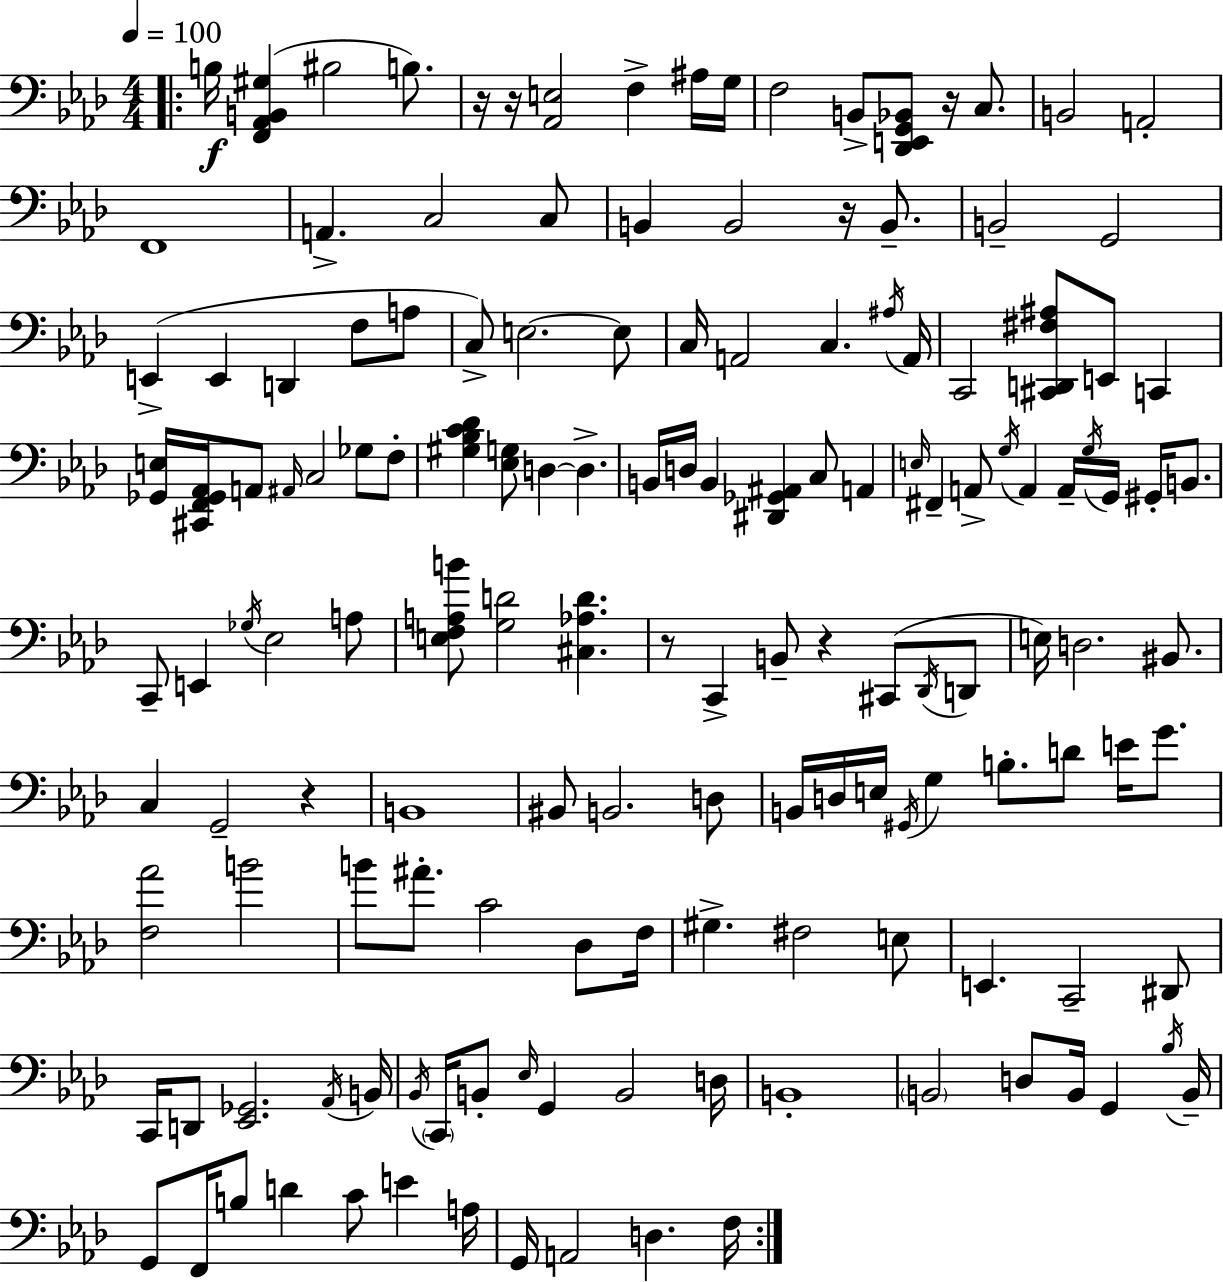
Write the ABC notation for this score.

X:1
T:
M:4/4
L:1/8
Q:1/4=100
K:Ab clef=bass
|: !f!=B,/2 ([F,,A,,=B,,^G,]2 ^B,4 =B,3/2) | z/2 z/2 [A,,=E,]4 !accent!F,2 ^A,/2 G,/2 | F,4 !accent!=B,, [D,,=E,,G,,_B,,] z/2 C,3/2 | =B,,4 .=A,,4 |
F,,8 | !accent!=A,,3 C,4 C, | =B,,2 =B,,4 z/2 !tenuto!=B,,3/2 | !tenuto!=B,,4 G,,4 |
(!accent!=E,,2 =E,,2 =D,,2 F, =A, | !accent!C,) =E,6- =E, | C,/2 =A,,4 C,3 {/^A,/2} =A,,/2 | C,,4 [^C,,=D,,^F,^A,] =E,, =C,,2 |
[_G,,=E,]/2 [^C,,F,,_G,,A,,]/2 =A,, {^A,,/2} =C,4 _G, .F, | [^G,B,CD]2 [E,=G,] =D,2- !accent!=D,3 | =B,,/2 =D,/2 =B,,2 [^D,,_G,,^A,,]2 C, =A,,2 | {=E,/2} !tenuto!^F,,2 !accent!=A,, {/G,/2} =A,,2 !tenuto!=A,,/2 {/G,/2} G,,/2 .^G,,/2 =B,,3/2 |
!tenuto!C,, =E,,2 {/_G,/2} _E,4 =A, | [=E,F,=A,=B] [G,=D]4 [^C,_A,=D]3 | z !accent!C,,2 !tenuto!=B,, z2 (^C,, {/D,,/2} =D,, | =E,/2) =D,6 ^B,,3/2 |
C,2 !tenuto!G,,4 z2 | =B,,8 | ^B,, =B,,6 =D, | =B,,/2 =D,/2 =E,/2 {/^G,,/2} =G,2 .=B,3/2 =D =E/2 =G3/2 |
[F,A]4 =B4 | =B .^A3/2 C4 D, F,/2 | !accent!^G,3 ^F,4 =E, | =E,,3 !tenuto!C,,4 ^D,, |
C,,/2 =D,, [E,,_G,,]6 {/A,,/2} =B,,/2 | {/B,,/2} C,,/2 .=B,, {E,/2} G,,2 =B,,4 =D,/2 | .=B,,8 | =B,,4 =D, =B,,/2 G,,2 {/_B,/2} !tenuto!=B,,/2 |
G,, F,,/2 =B, =D2 C =E2 =A,/2 | G,,/2 =A,,4 =D,3 F,/2 :|